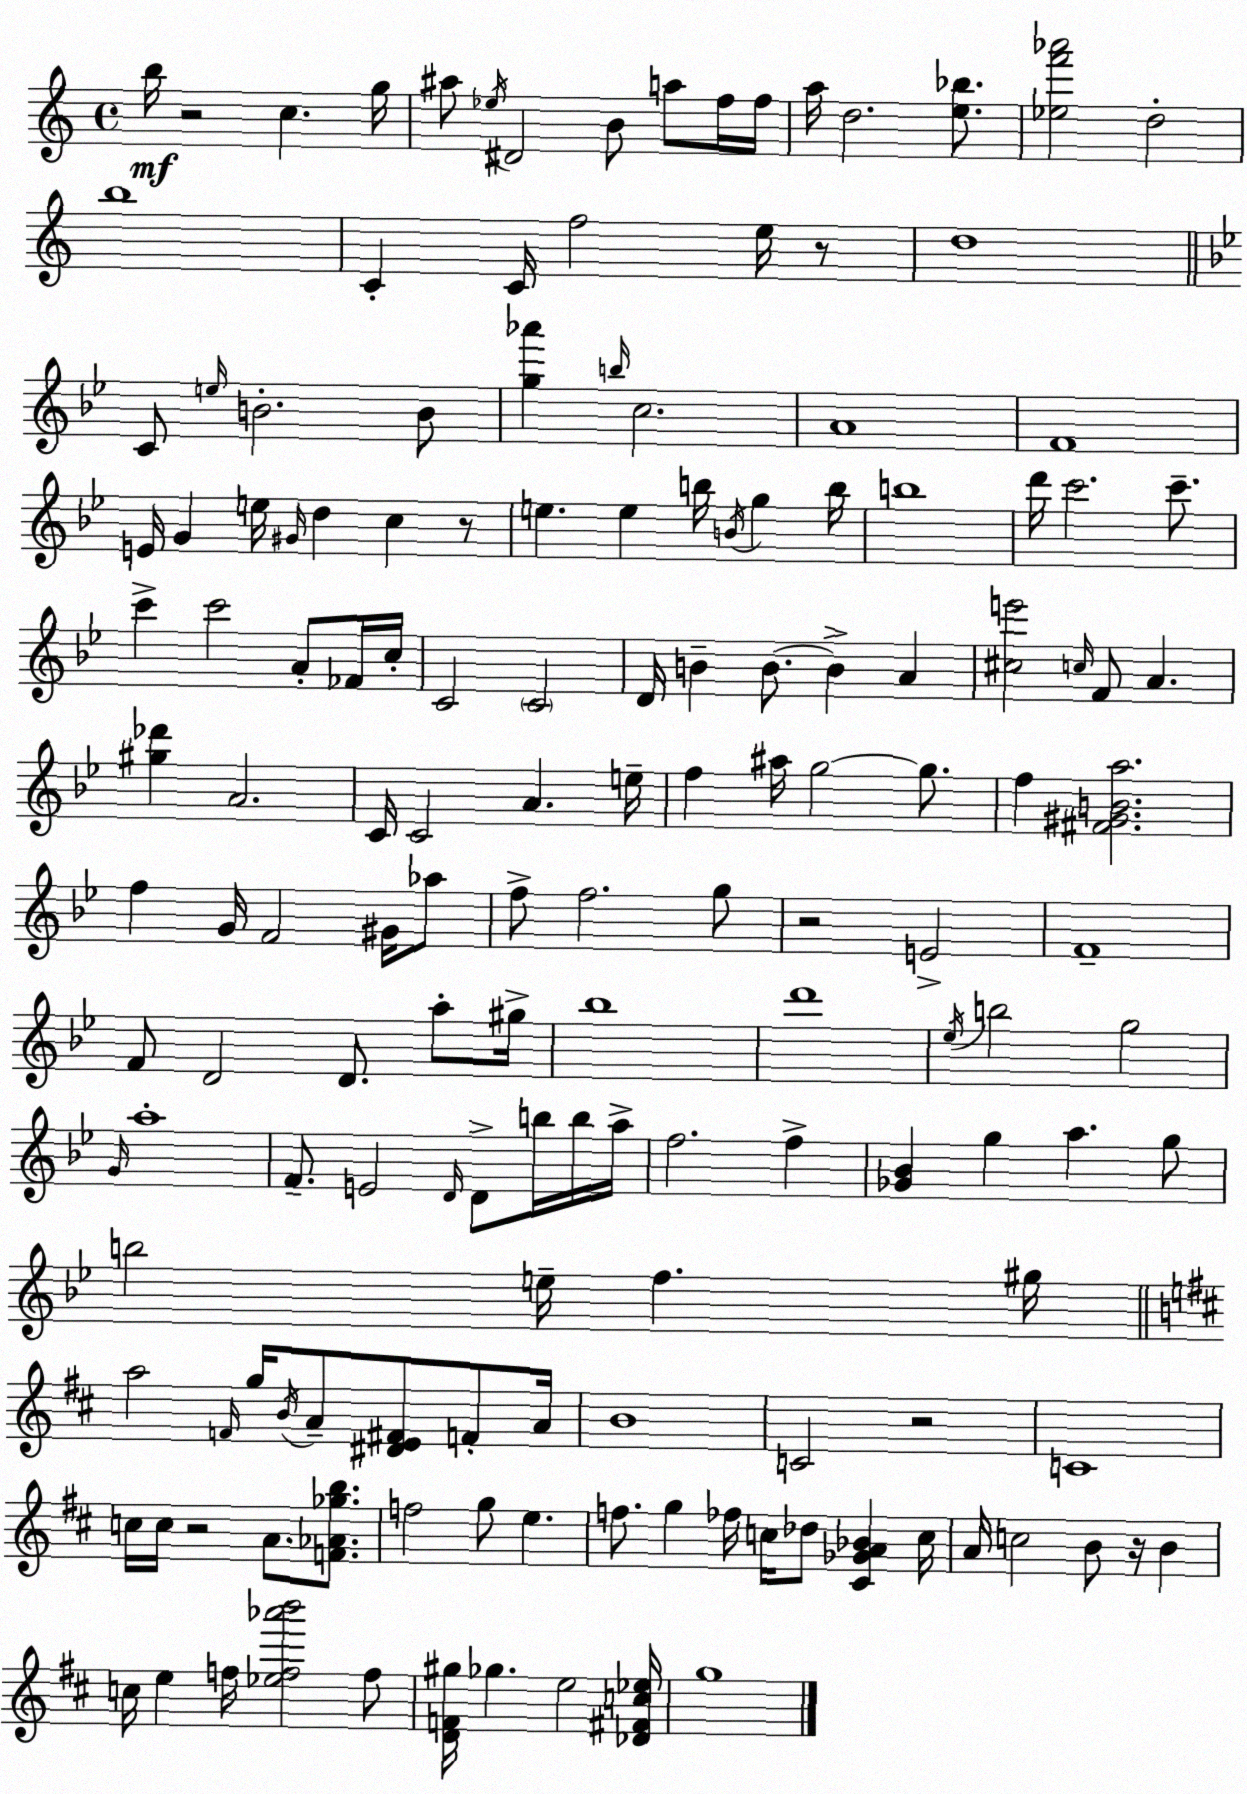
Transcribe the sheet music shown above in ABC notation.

X:1
T:
M:C
L:1/8
K:Am
!mf!b/2 z4 c3 g/2 | ^a {/_e/2} ^D4 B =a f/2 f/2 | a/2 d6 [e_b]3/2 | [_ef'_a']4 .d4 |
b8 | .C2 C/2 f4 e/2 z | d8 ||
K:Gm
C {=e/2} .=B6 =B | [g_a']2 {=b/2} c6 | A8 | F8 |
=E/2 G2 =e/2 {^G/2} d2 c2 z | =e3 =e2 =b/2 {/=B/2} g2 =b/2 | =b8 | d'/2 c'6 !tenuto!c'3/2 |
!accent!c'2 c'4 .A _F/2 .c/2 | C4 C4 | D/2 !tenuto!=B2 =B3/2- !accent!=B2 A2 | [^c=e']4 {=c/2} F A3 |
[^g_d']2 A6 | C/2 C4 A3 !tenuto!=e/2 | f2 ^a/2 g4- g3/2 | f2 [^F^G=Ba]6 |
f2 G/2 F4 ^G/2 _a | !accent!f f6 g | z4 !accent!=E4 | !tenuto!F8 |
F D4 D3/2 .a !accent!^g/2 | b8 | d'8 | {/e/2} =b4 g4 |
{G/2} .a8 | !tenuto!F3/2 =E4 {D/2} !accent!D =b/2 =b/2 !accent!a/2 | f6 !accent!f2 | [_GB]2 =g2 a3 =g |
=b4 !tenuto!=e/2 f3 ^g/2 ||
K:D
a4 {=F/2} g/2 {/B/2} !tenuto!A [^DE^F] .=F A/2 | B8 | =C4 z4 | =C8 |
=c/2 =c/2 z4 A3/2 [=F_A_gb]3/2 | =f4 g e3 | =f3/2 g2 _f/2 =c/2 _d [^C_GA_B]2 =c/2 | A/2 =c4 B z/2 B2 |
=c/2 e2 =f/2 [_e=f_a'b']4 =f | [D=F^g]/2 _g3 e4 [_D^F=c_e]/2 | g8 |]